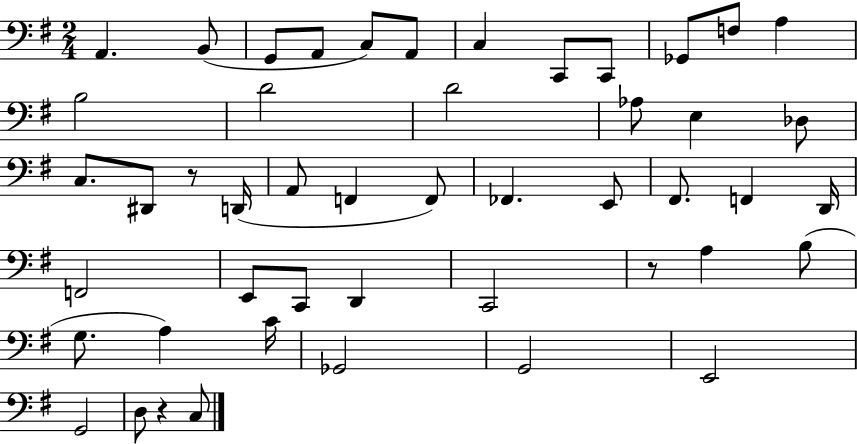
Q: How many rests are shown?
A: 3